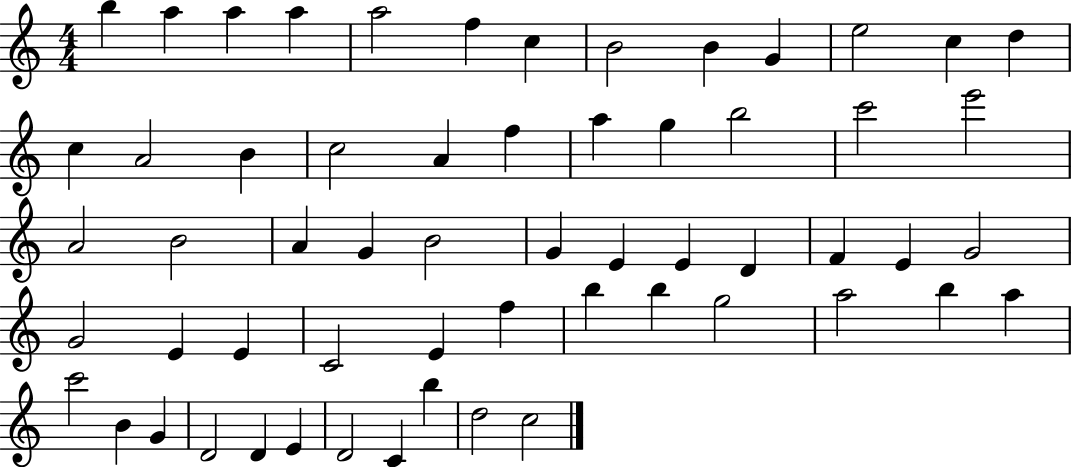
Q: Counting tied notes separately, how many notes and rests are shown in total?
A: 59